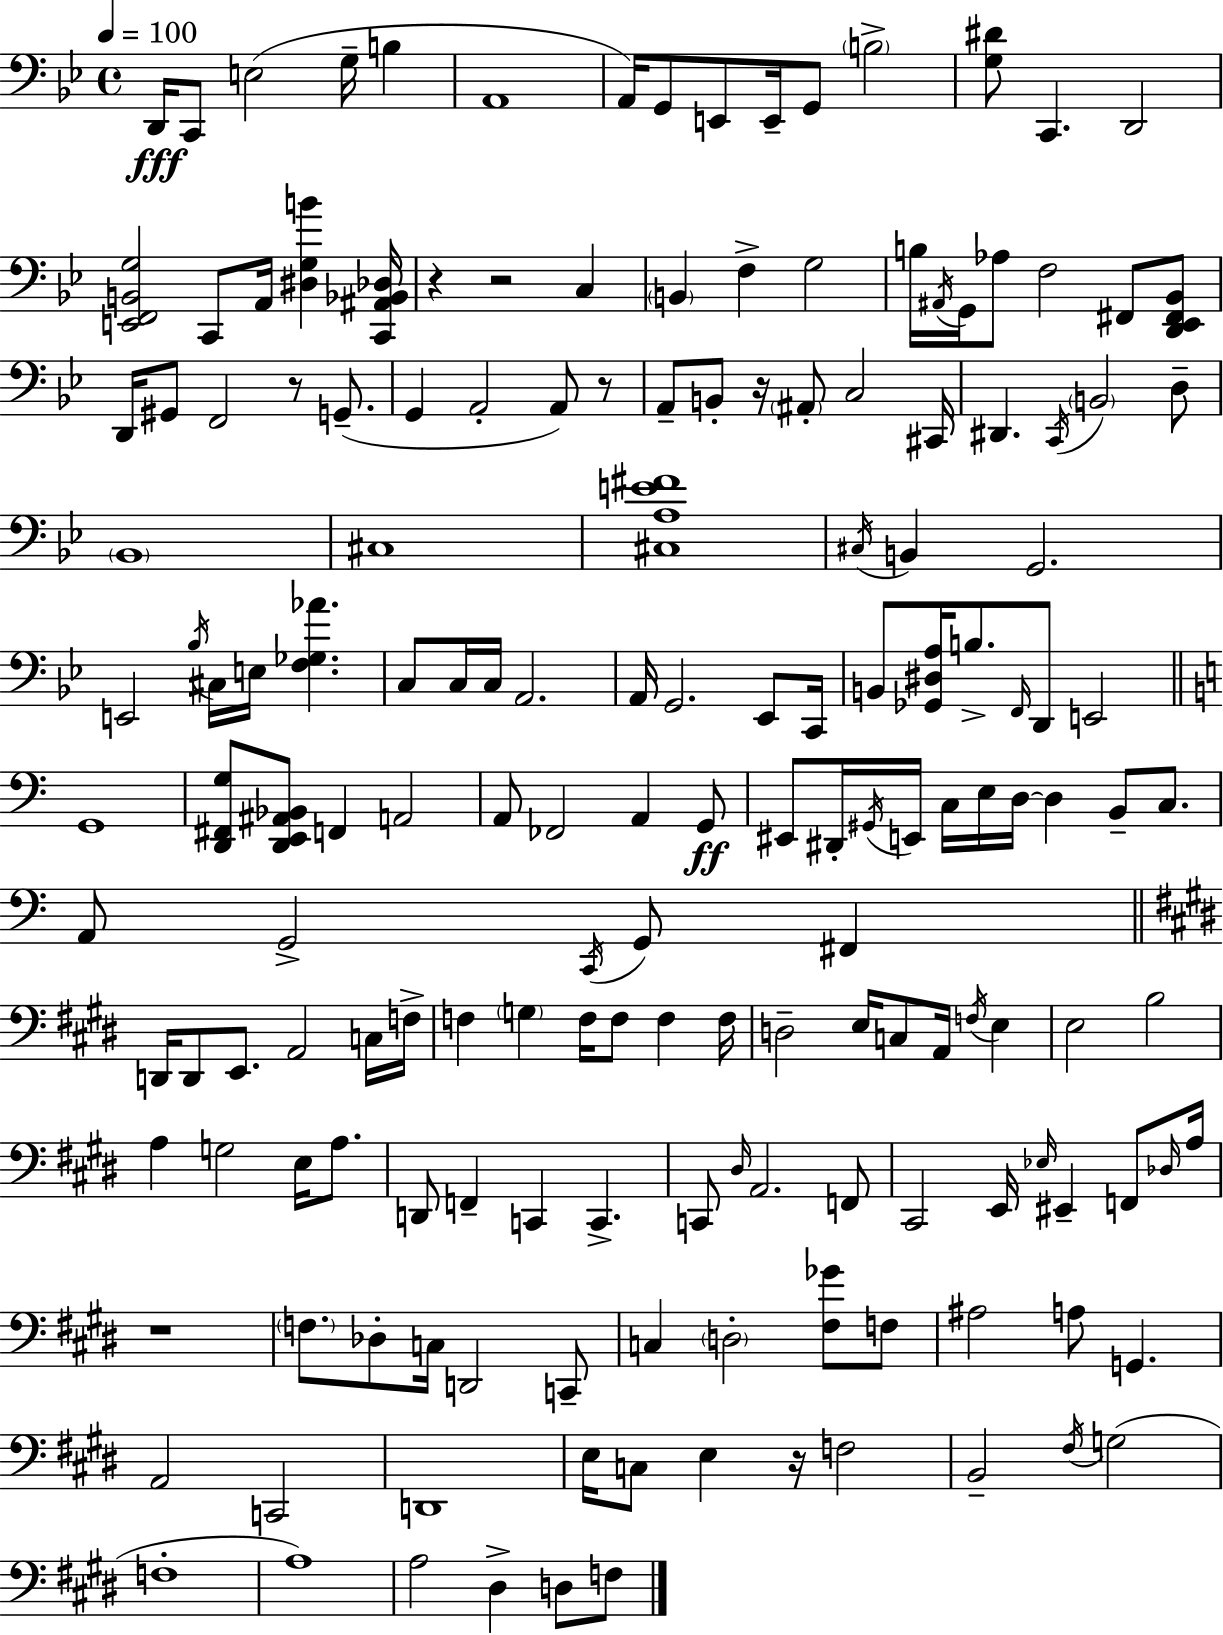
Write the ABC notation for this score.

X:1
T:
M:C
L:1/8
Q:1/4=100
K:Gm clef=bass
!fff!D,,/2 C,, (=E,4 !tenuto!G,/2 =B,2 | A,,8 | A,,/2) G,, =E,, !tenuto!=E,,/2 G,, !accent!=B,4 | [G,^D] C,,3 =D,,4 |
[=E,,F,,=B,,G,]4 C,, A,,/2 [^D,G,=B]2 [C,,^A,,_B,,_D,]/2 | z2 z4 C,2 | =B,,2 !accent!F,2 G,4 | =B,/2 {/^A,,/2} G,,/2 _A, F,4 ^F,, [D,,E,,^F,,_B,,] |
D,,/2 ^G,, F,,4 z (!tenuto!=G,,3/2 | G,,2 .A,,4 A,,) z | !tenuto!A,, .=B,, z/2 .^A,, C,4 ^C,,/2 | ^D,,3 {/C,,/2} =B,,4 !tenuto!=D, |
B,,8 | ^C,8 | [^C,A,=E^F]8 | {/^C,/2} =B,,2 G,,6 |
=E,,4 {/B,/2} ^C,/2 =E,/2 [F,_G,_A]3 | C, C,/2 C,/2 A,,6 | A,,/2 G,,6 E,, C,,/2 | =B,, [_G,,^D,A,]/2 !accent!=B,3/2 {F,,/2} =D,, =E,,4 ||
K:C clef=bass
G,,8 | [D,,^F,,G,] [D,,E,,^A,,_B,,] =F,,2 =A,,4 | A,, _F,,4 A,,2 !ff!G,, | ^E,, .^D,,/2 {/^G,,/2} =E,,/2 C,/2 =E,/2 =D,/2- =D,2 !tenuto!B,, C,3/2 |
A,, !accent!G,,4 {/C,,/2} G,, ^F,,2 ||
K:E clef=bass
=D,,/2 =D,, E,,3/2 A,,4 =C,/2 !accent!=F,/2 | =F,2 =G,2 =F,/2 =F, =F,2 =F,/2 | !tenuto!=D,4 E,/2 =C, A,,/2 {/=F,/2} E,2 | E,4 B,4 |
A,2 =G,4 E,/2 A,3/2 | =D,, !tenuto!=F,,2 =C,,2 !accent!=C,,3 | =C,, {D,/2} A,,6 =F,, | C,,4 E,,/2 {_E,/2} !tenuto!^E,,2 =F,, {_D,/2} A,/2 |
z8 | =F,3/2 ._D, =C,/2 =D,,4 !tenuto!=C,, | =C,2 .=D,4 [F,_G] =F, | ^A,4 =A, =G,,3 |
A,,4 =C,,4 | =D,,8 | E,/2 =C, E,2 z/2 =F,4 | !tenuto!B,,4 {/F,/2} (=G,4 |
.=F,8 | A,8) | A,4 !accent!D,2 =D, =F, |]